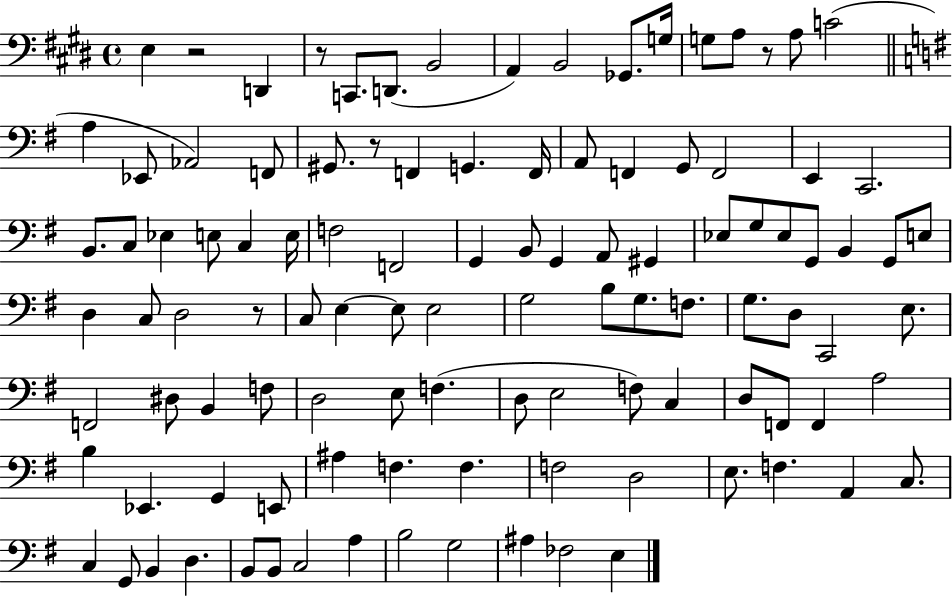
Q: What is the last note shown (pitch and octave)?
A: E3